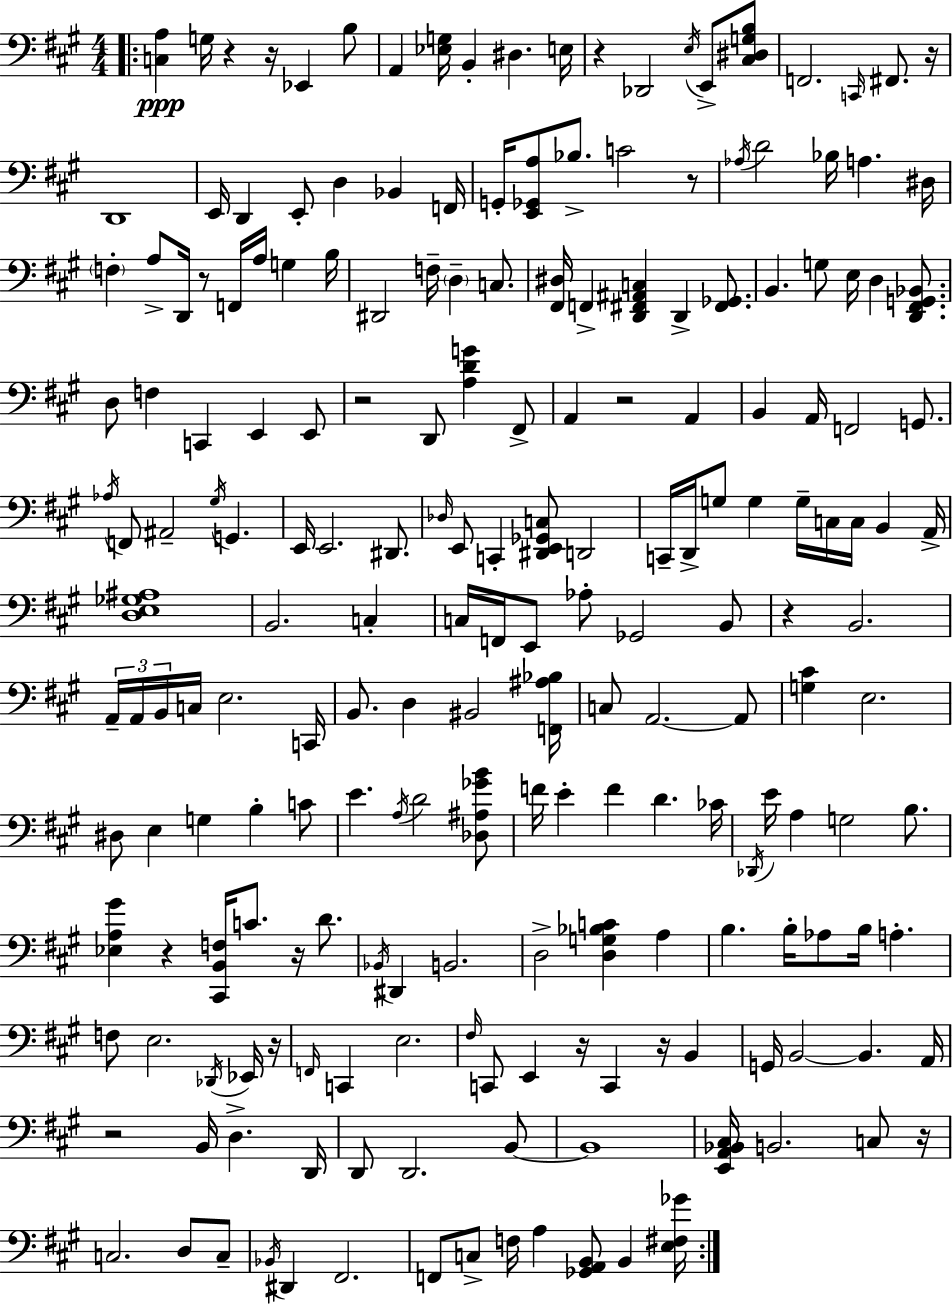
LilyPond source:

{
  \clef bass
  \numericTimeSignature
  \time 4/4
  \key a \major
  \repeat volta 2 { \bar ".|:" <c a>4\ppp g16 r4 r16 ees,4 b8 | a,4 <ees g>16 b,4-. dis4. e16 | r4 des,2 \acciaccatura { e16 } e,8-> <cis dis g b>8 | f,2. \grace { c,16 } fis,8. r16 | \break d,1 | e,16 d,4 e,8-. d4 bes,4 f,16 | g,16-. <e, ges, a>8 bes8.-> c'2 r8 | \acciaccatura { aes16 } d'2 bes16 a4. dis16 | \break \parenthesize f4-. a8-> d,16 r8 f,16 a16 g4 b16 | dis,2 f16-- \parenthesize d4-- c8. | <fis, dis>16 f,4-> <d, fis, ais, c>4 d,4-> <fis, ges,>8. | b,4. g8 e16 d4 <d, fis, g, bes,>8. | \break d8 f4 c,4 e,4 e,8 | r2 d,8 <a d' g'>4 fis,8-> | a,4 r2 a,4 | b,4 a,16 f,2 g,8. | \break \acciaccatura { aes16 } f,8 ais,2-- \acciaccatura { gis16 } g,4. | e,16 e,2. dis,8. | \grace { des16 } e,8 c,4-. <dis, e, ges, c>8 d,2 | c,16-- d,16-> g8 g4 g16-- c16 c16 b,4 a,16-> | \break <d e ges ais>1 | b,2. c4-. | c16 f,16 e,8 aes8-. ges,2 b,8 | r4 b,2. | \break \tuplet 3/2 { a,16-- a,16 b,16 } c16 e2. c,16 | b,8. d4 bis,2 <f, ais bes>16 | c8 a,2.~ a,8 | <g cis'>4 e2. | \break dis8 e4 g4 b4-. c'8 | e'4. \acciaccatura { a16 } d'2 <des ais ges' b'>8 | f'16 e'4-. f'4 d'4. ces'16 | \acciaccatura { des,16 } e'16 a4 g2 b8. | \break <ees a gis'>4 r4 <cis, b, f>16 c'8. r16 d'8. | \acciaccatura { bes,16 } dis,4 b,2. | d2-> <d g bes c'>4 a4 | b4. b16-. aes8 b16 a4.-. | \break f8 e2. \acciaccatura { des,16 } ees,16 r16 | \grace { f,16 } c,4 e2. | \grace { fis16 } c,8 e,4 r16 c,4 r16 b,4 | g,16 b,2~ b,4. a,16 | \break r2 b,16 d4.-> d,16 | d,8 d,2. b,8~ | b,1 | <e, a, bes, cis>16 b,2. c8 r16 | \break c2. d8 c8-- | \acciaccatura { bes,16 } dis,4 fis,2. | f,8 c8-> f16 a4 <ges, a, b,>8 b,4 <e fis ges'>16 | }
}